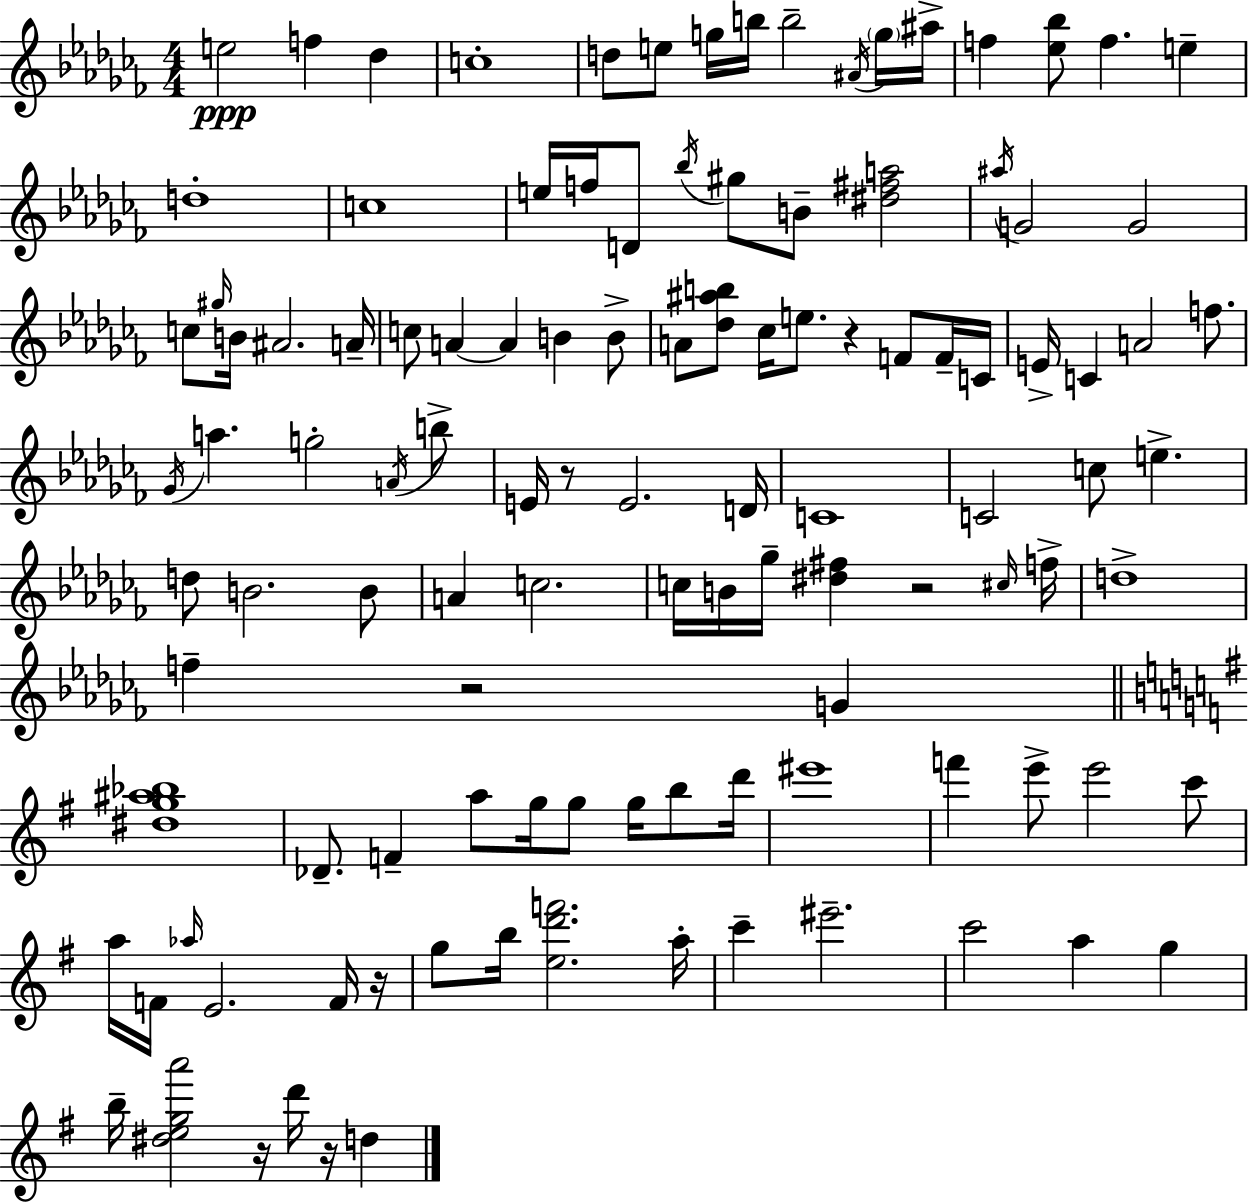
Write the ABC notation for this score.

X:1
T:
M:4/4
L:1/8
K:Abm
!ppp!=e4 =f2 d2 | .=c8 | =d =e =g/2 =b/2 !tenuto!=b4 {/^A/2} =g/2 !accent!^a/2 | =f2 [eb] =f3 !tenuto!=e2 |
.=d8 | =c8 | =e/2 =f/2 =D {/b/2} ^g !tenuto!=B [^d^f=a]4 | {/^a/2} =G4 =G4 |
=c {^g/2} =B/2 ^A6 !tenuto!=A/2 | =c =A2- =A2 =B2 !accent!=B | =A [d^a=b] c/2 =e3/2 z2 =F !tenuto!=F/2 =C/2 | !accent!=E/2 =C2 =A4 =f3/2 |
{/G/2} =a3 .=g4 {/=A/2} !accent!=b | =E/2 z =E6 =D/2 | =C8 | =C4 =c !accent!=e3 |
=d =B6 =B | =A2 =c6 | =c/2 =B/2 !tenuto!g/2 [^d^f]2 z4 {^c/2} !accent!=f/2 | !accent!=d8 |
!tenuto!=f2 z4 =G2 ||
K:G
[^dg^a_b]8 | !tenuto!_D3/2 !tenuto!=F2 a g/2 g g/2 b =d'/2 | ^e'8 | =f'2 !accent!e' e'4 c' |
a/2 =F/2 {_a/2} E6 =F/2 z/2 | g b/2 [ed'=f']6 .a/2 | !tenuto!c'2 !tenuto!^e'6 | c'4 a2 g2 |
!tenuto!b/2 [^dega']4 z/2 =d'/2 z/2 =d2 |]